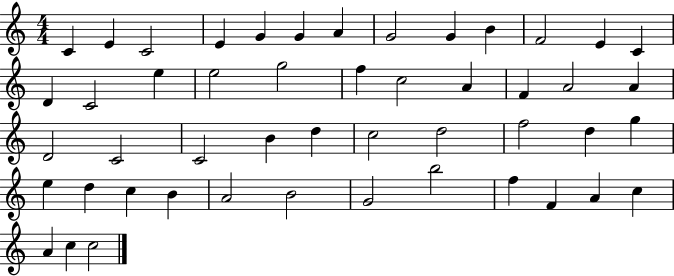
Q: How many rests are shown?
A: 0